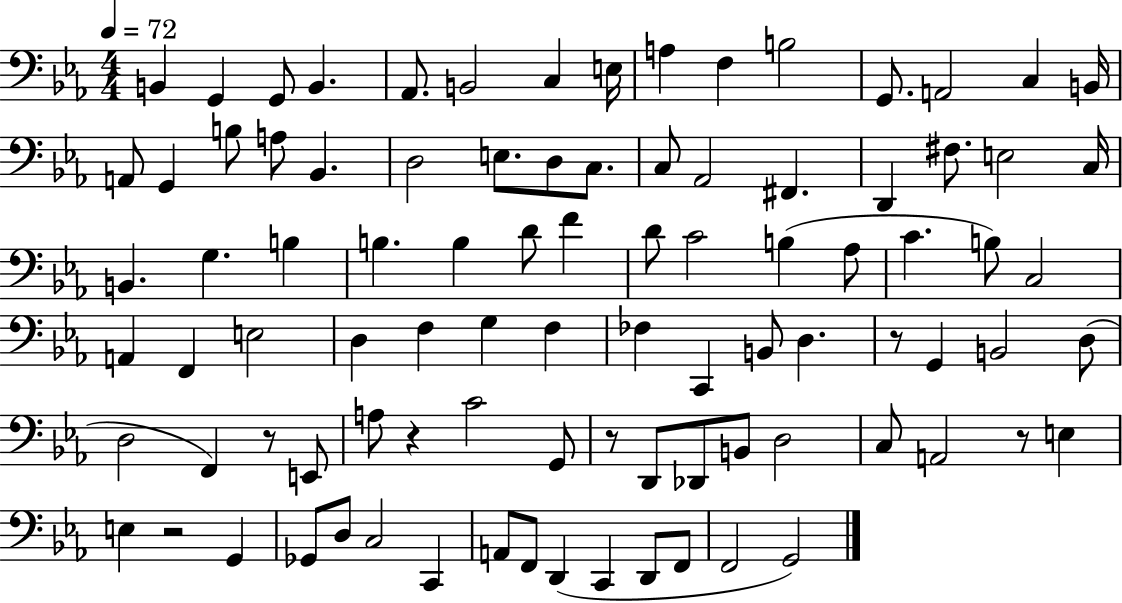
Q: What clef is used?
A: bass